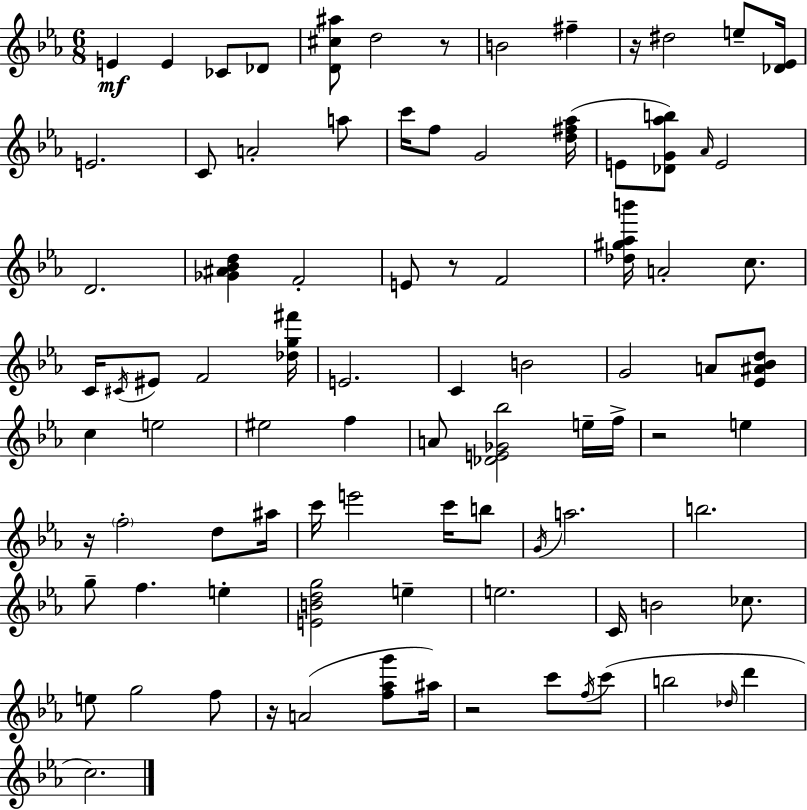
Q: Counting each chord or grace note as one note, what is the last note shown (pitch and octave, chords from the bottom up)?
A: C5